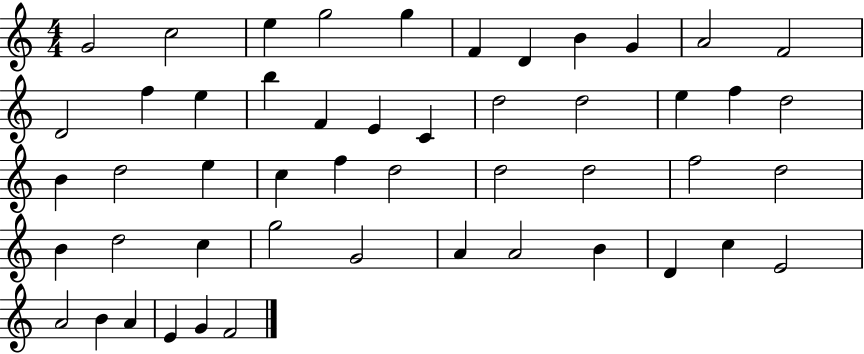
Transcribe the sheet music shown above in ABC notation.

X:1
T:
M:4/4
L:1/8
K:C
G4 c4 | e2 g4 g2 | F2 D2 B2 G2 | A4 F4 |
D4 f2 e2 | b2 F2 E2 C2 | d4 d4 | e2 f2 d4 |
B2 d4 e2 | c2 f2 d4 | d4 d4 | f4 d4 |
B2 d4 c2 | g4 G4 | A2 A4 B2 | D2 c2 E4 |
A4 B2 A2 | E2 G2 F4 |]